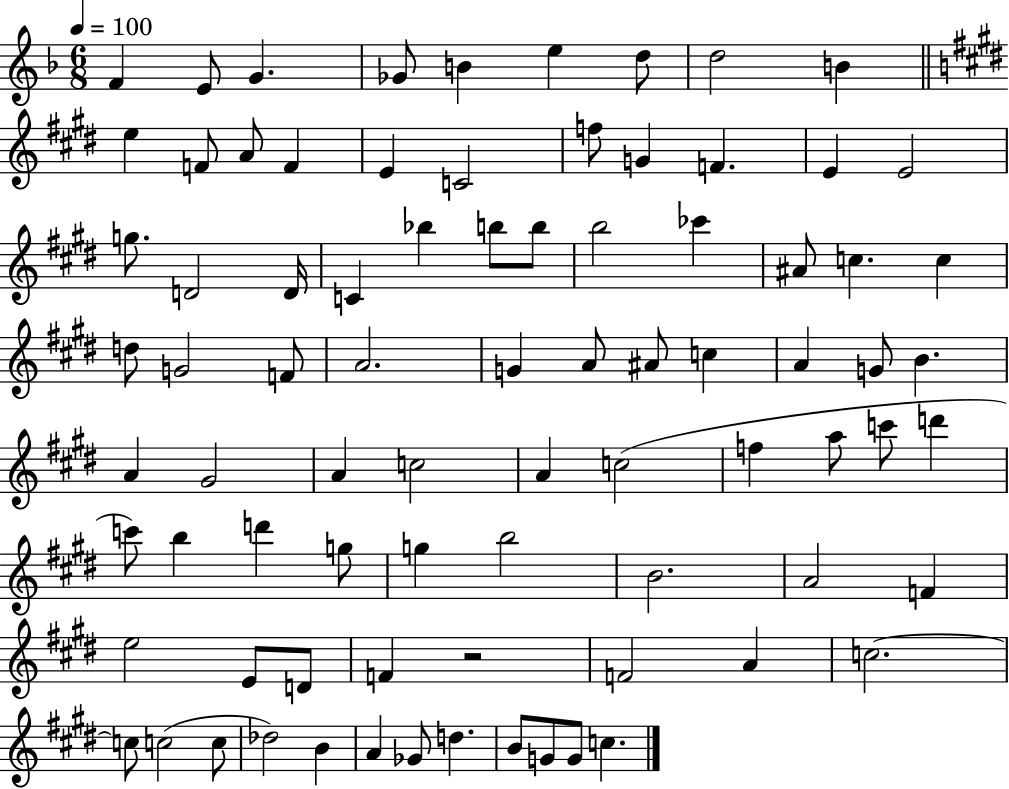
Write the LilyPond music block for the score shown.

{
  \clef treble
  \numericTimeSignature
  \time 6/8
  \key f \major
  \tempo 4 = 100
  f'4 e'8 g'4. | ges'8 b'4 e''4 d''8 | d''2 b'4 | \bar "||" \break \key e \major e''4 f'8 a'8 f'4 | e'4 c'2 | f''8 g'4 f'4. | e'4 e'2 | \break g''8. d'2 d'16 | c'4 bes''4 b''8 b''8 | b''2 ces'''4 | ais'8 c''4. c''4 | \break d''8 g'2 f'8 | a'2. | g'4 a'8 ais'8 c''4 | a'4 g'8 b'4. | \break a'4 gis'2 | a'4 c''2 | a'4 c''2( | f''4 a''8 c'''8 d'''4 | \break c'''8) b''4 d'''4 g''8 | g''4 b''2 | b'2. | a'2 f'4 | \break e''2 e'8 d'8 | f'4 r2 | f'2 a'4 | c''2.~ | \break c''8 c''2( c''8 | des''2) b'4 | a'4 ges'8 d''4. | b'8 g'8 g'8 c''4. | \break \bar "|."
}